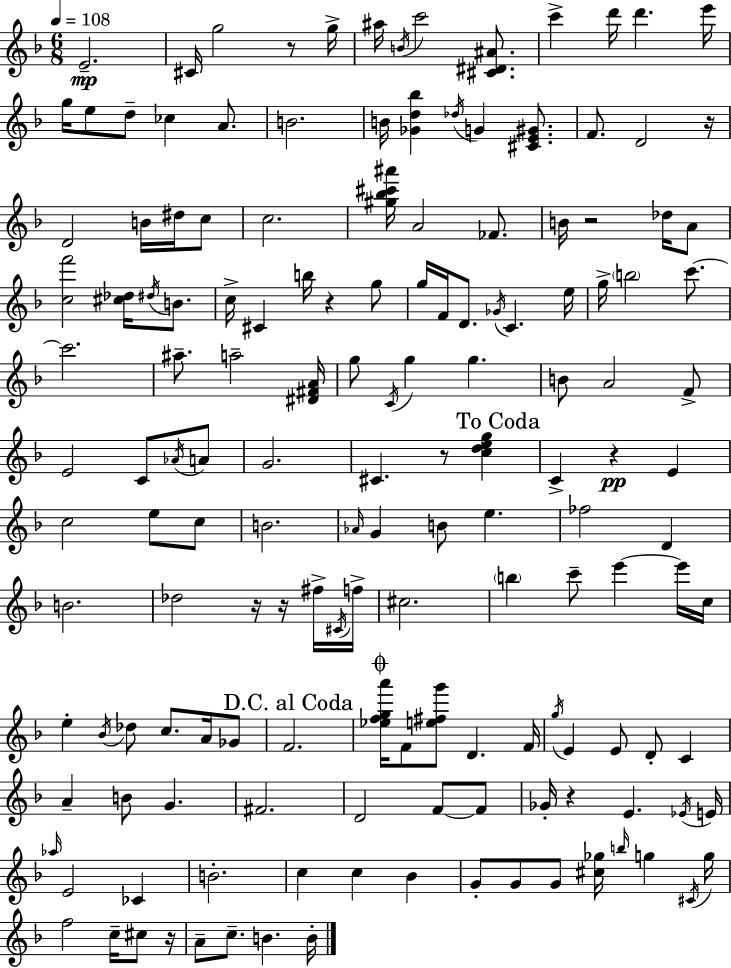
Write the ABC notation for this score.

X:1
T:
M:6/8
L:1/8
Q:1/4=108
K:Dm
!mp!!tenuto!E6 | ^C/2 g4 z !accent!g/2 | ^a/2 {/=B/2} c'4 [^C^D^A]3/2 | !accent!c'2 d'/2 d'3 e'/2 |
g/2 e !tenuto!d _c2 A3/2 | =B6 | =B/2 [_Gd_b]2 {/_d/2} =G2 [^CE^G]3/2 | F3/2 D4 z/2 |
D4 =B/2 ^d/2 c | c6 | [^gb^c'^a']/2 =A4 _F3/2 | =B/2 z4 _d/2 A |
[cf']4 [^c_d]/2 {/^d/2} =B3/2 | !accent!c/2 ^C2 =b/2 z2 g | g/2 F/2 D3/2 {/_G/2} C3 e/2 | !accent!g/2 =b4 c'3/2- |
c'6 | !tenuto!^a3/2 !tenuto!=a4 [^D^F=A]/2 | g {/C/2} g2 g3 | =B A4 !accent!F |
E4 C {/_A/2} =A | G6 | ^C3 z [=cdeg]2 "^To Coda"| !accent!C2 !pp!z2 E2 |
c4 e c | =B6 | {_A/2} G2 =B e3 | _f4 D2 |
=B6 | _d4 z/2 z/2 !accent!^f/2 {/^C/2} !accent!=f/2 | ^c6 | =b2 !tenuto!c' e'2- e'/2 c/2 |
.e2 {/B/2} _d c3/2 A/2 _G | F6 "^D.C. al Coda"| !coda![_efga']/2 F [=e^fg'] D3 =F/2 | {/g/2} E2 E .D C2 |
!tenuto!A2 =B G3 | ^F6 | D4 F- F | ._G/2 z2 E3 {/_E/2} =E/2 |
{_a/2} E4 _C2 | .=B6 | c2 c2 B2 | .G G G [^c_g]/2 {=b/2} =g2 {/^C/2} =g/2 |
f4 !tenuto!c/2 ^c z/2 | !tenuto!A !tenuto!c3/2 =B3 .=B/2 |]